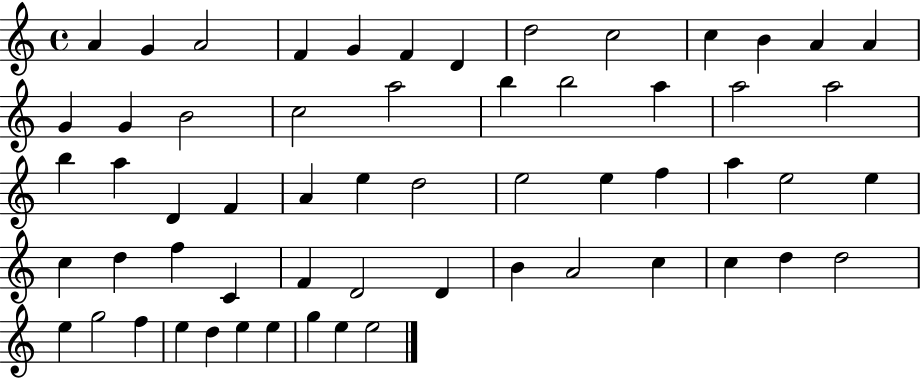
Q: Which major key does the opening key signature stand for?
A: C major